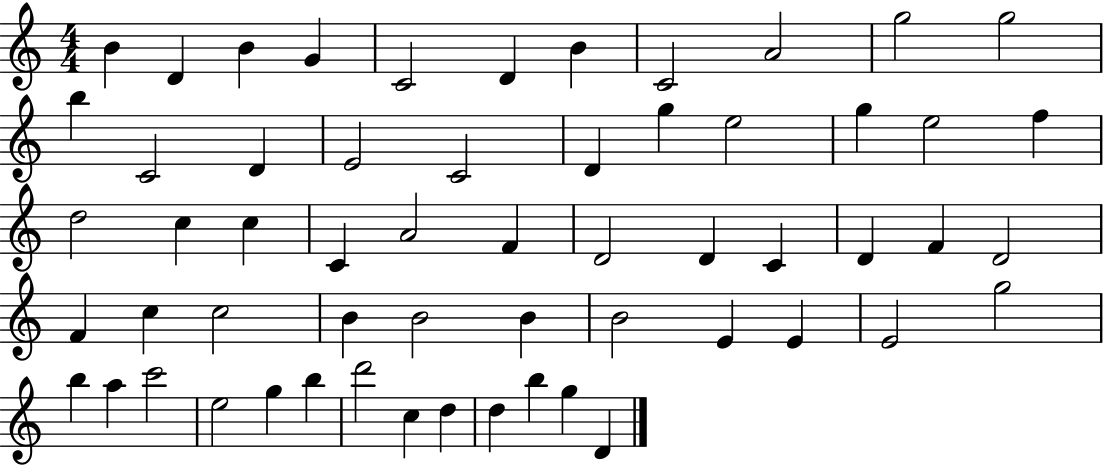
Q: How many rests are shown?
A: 0